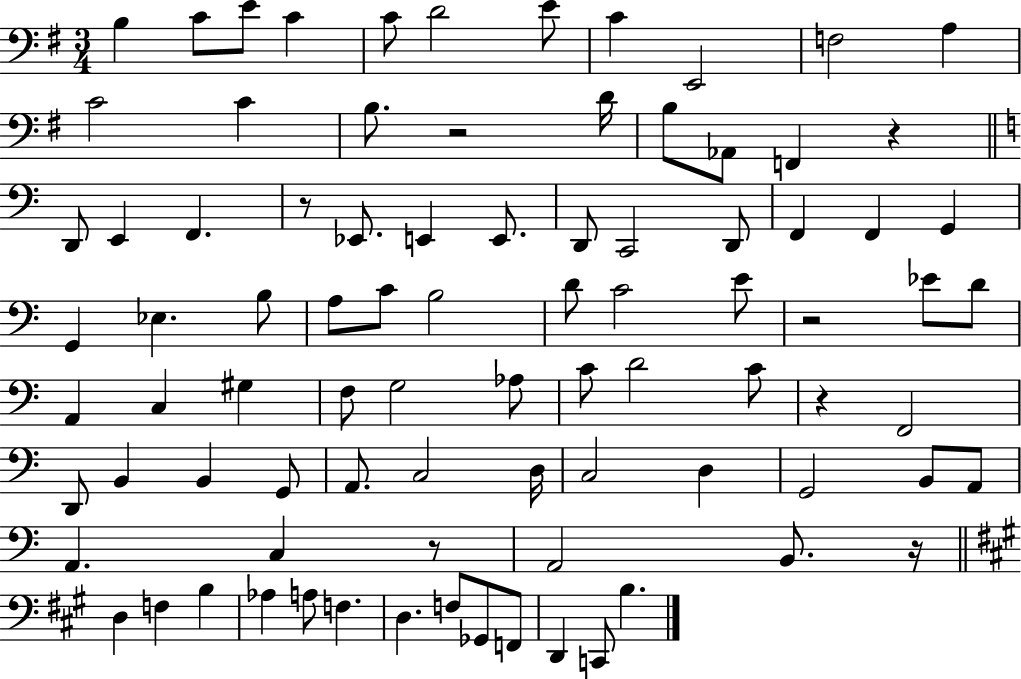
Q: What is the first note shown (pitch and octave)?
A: B3